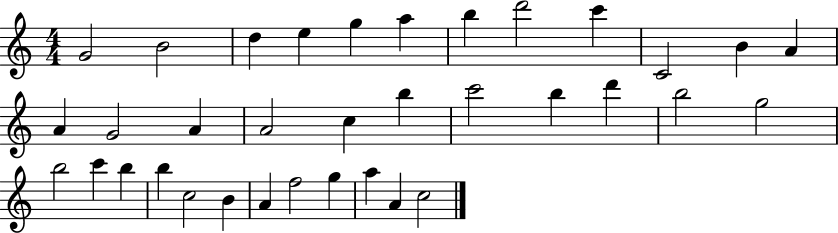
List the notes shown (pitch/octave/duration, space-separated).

G4/h B4/h D5/q E5/q G5/q A5/q B5/q D6/h C6/q C4/h B4/q A4/q A4/q G4/h A4/q A4/h C5/q B5/q C6/h B5/q D6/q B5/h G5/h B5/h C6/q B5/q B5/q C5/h B4/q A4/q F5/h G5/q A5/q A4/q C5/h